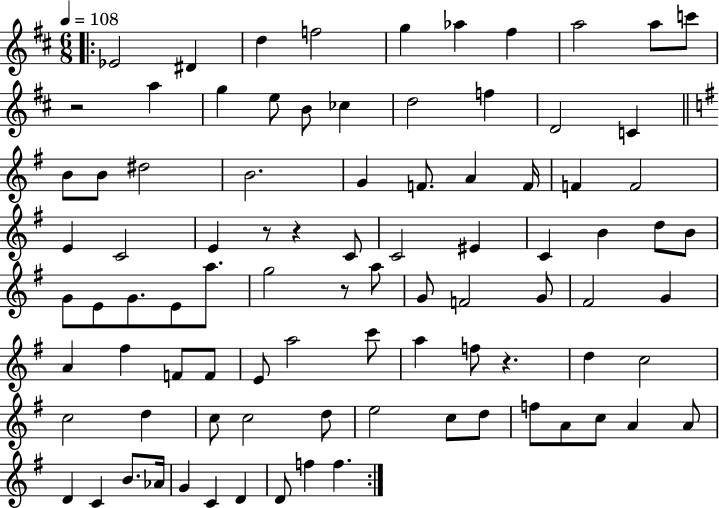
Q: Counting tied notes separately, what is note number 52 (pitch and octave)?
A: A4